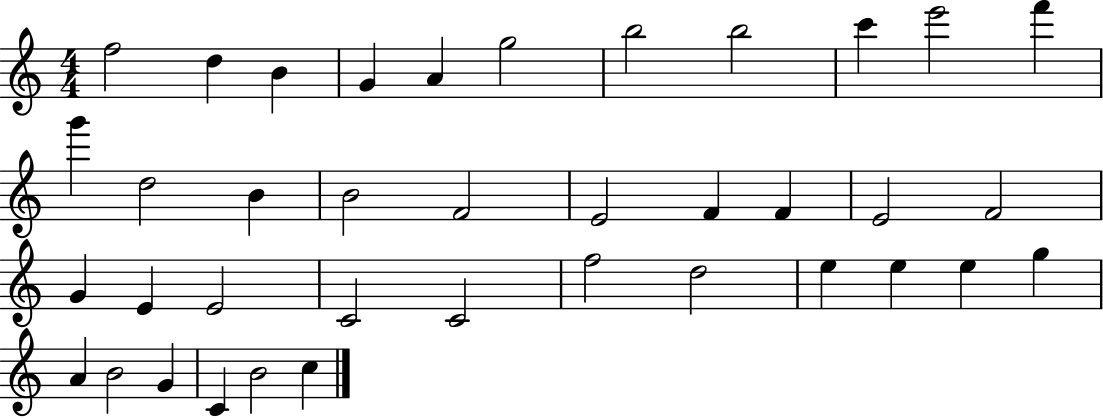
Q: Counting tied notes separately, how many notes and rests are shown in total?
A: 38